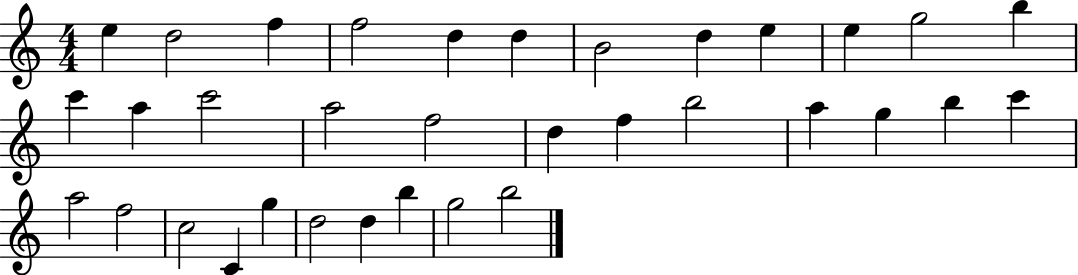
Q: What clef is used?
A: treble